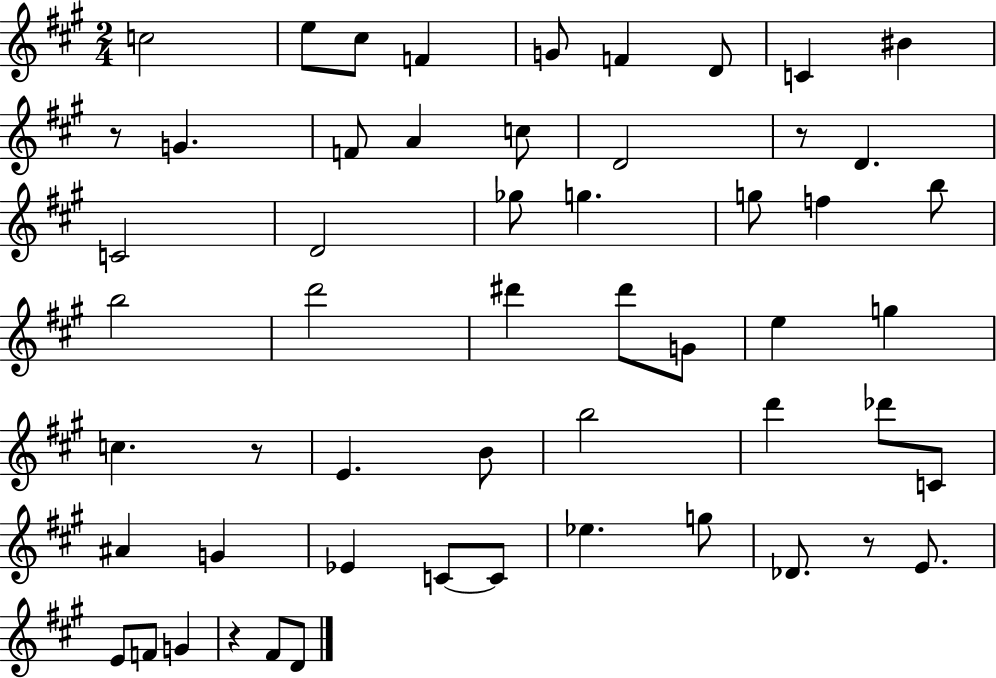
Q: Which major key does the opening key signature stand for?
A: A major